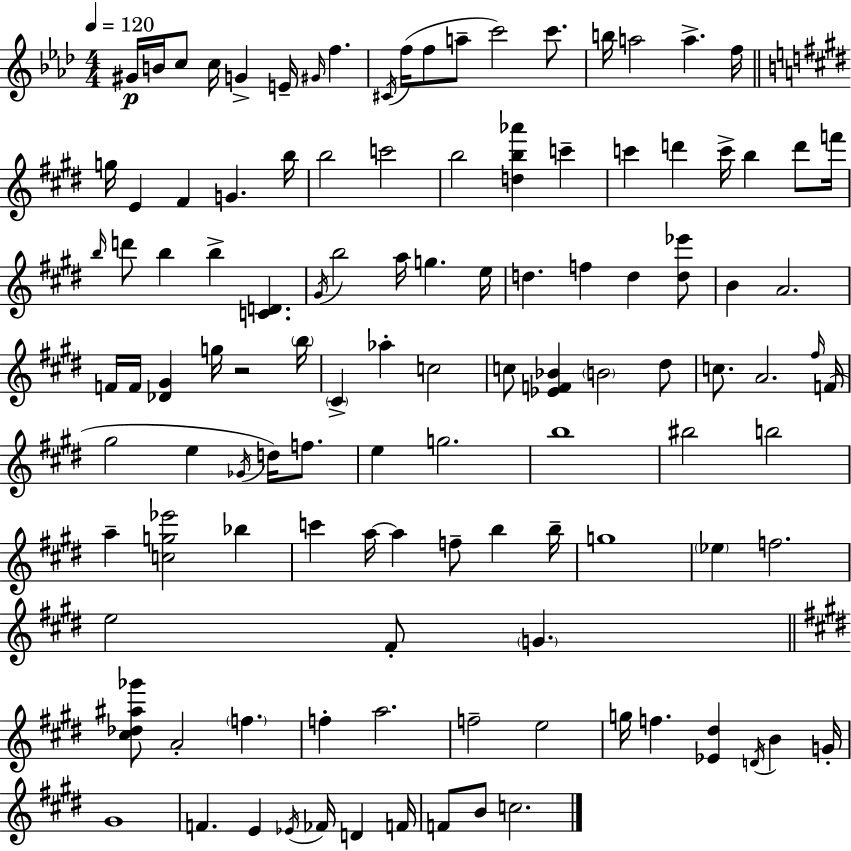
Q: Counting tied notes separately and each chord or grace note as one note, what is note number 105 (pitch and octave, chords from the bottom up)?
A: G#4